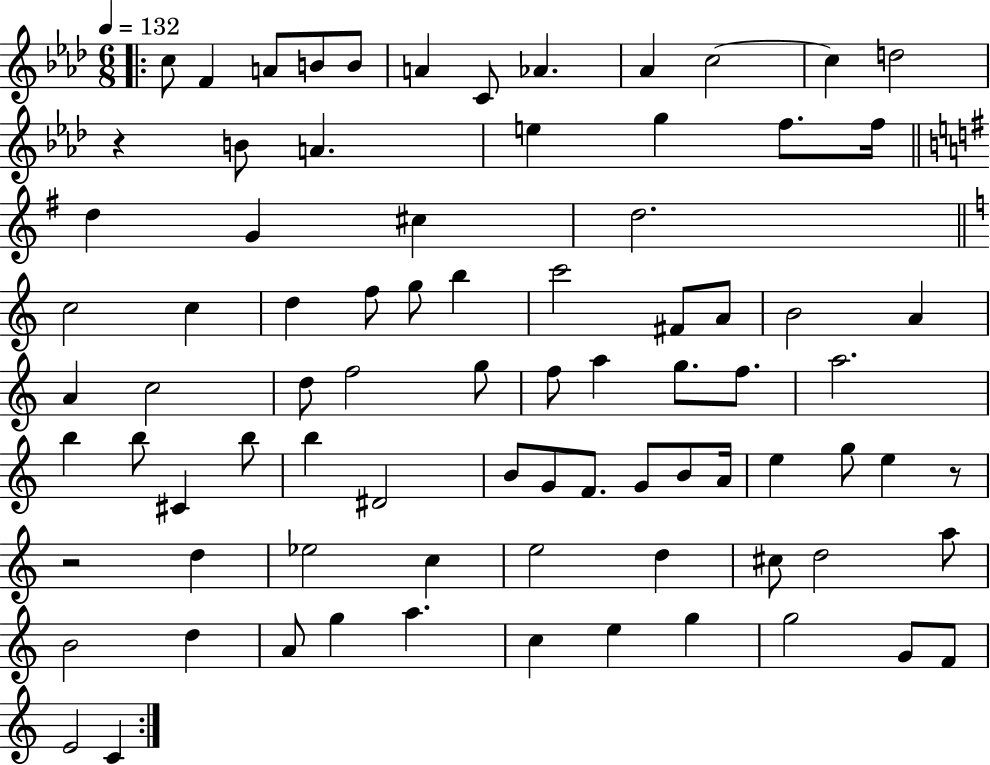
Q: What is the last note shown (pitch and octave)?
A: C4